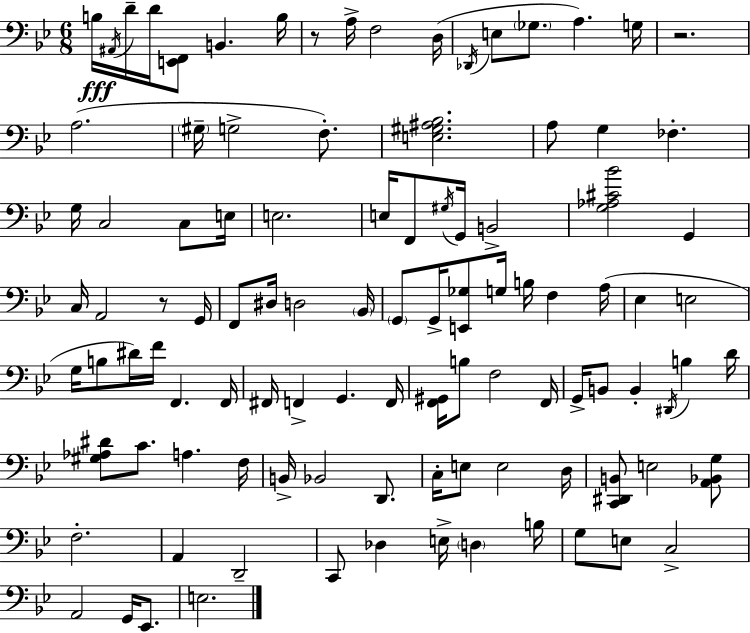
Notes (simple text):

B3/s {A#2/s} D4/s D4/s [E2,F2]/e B2/q. B3/s R/e A3/s F3/h D3/s {Db2/s} E3/e Gb3/e. A3/q. G3/s R/h. A3/h. G#3/s G3/h F3/e. [E3,G#3,A#3,Bb3]/h. A3/e G3/q Fb3/q. G3/s C3/h C3/e E3/s E3/h. E3/s F2/e {G#3/s} G2/s B2/h [G3,Ab3,C#4,Bb4]/h G2/q C3/s A2/h R/e G2/s F2/e D#3/s D3/h Bb2/s G2/e G2/s [E2,Gb3]/e G3/s B3/s F3/q A3/s Eb3/q E3/h G3/s B3/e D#4/s F4/s F2/q. F2/s F#2/s F2/q G2/q. F2/s [F2,G#2]/s B3/e F3/h F2/s G2/s B2/e B2/q {D#2/s} B3/q D4/s [G#3,Ab3,D#4]/e C4/e. A3/q. F3/s B2/s Bb2/h D2/e. C3/s E3/e E3/h D3/s [C2,D#2,B2]/e E3/h [A2,Bb2,G3]/e F3/h. A2/q D2/h C2/e Db3/q E3/s D3/q B3/s G3/e E3/e C3/h A2/h G2/s Eb2/e. E3/h.